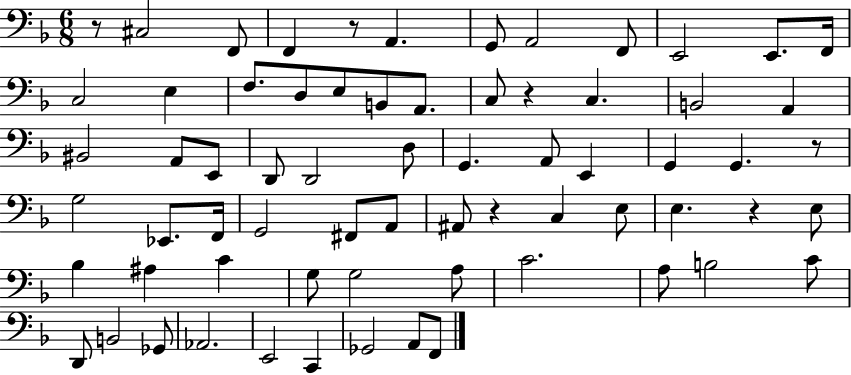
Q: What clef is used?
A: bass